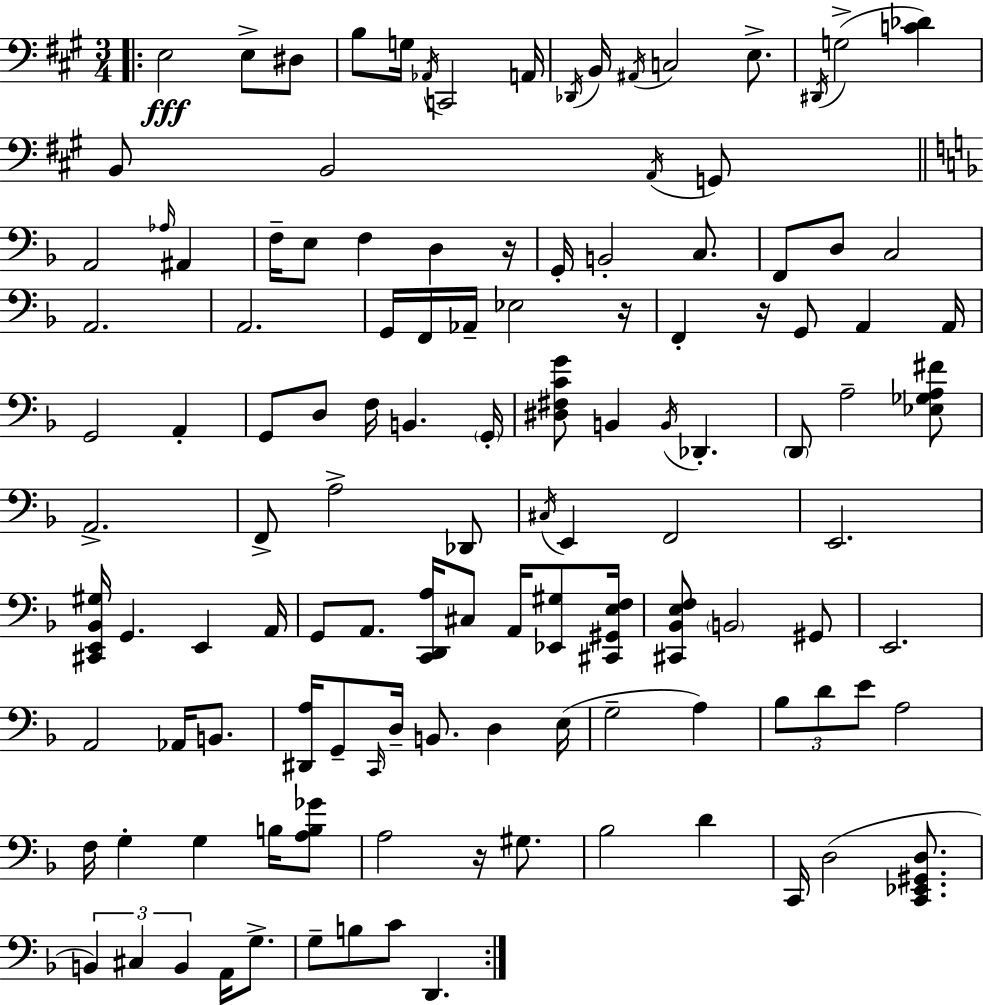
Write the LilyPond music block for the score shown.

{
  \clef bass
  \numericTimeSignature
  \time 3/4
  \key a \major
  \repeat volta 2 { \bar ".|:" e2\fff e8-> dis8 | b8 g16 \acciaccatura { aes,16 } c,2 a,16 | \acciaccatura { des,16 } b,16 \acciaccatura { ais,16 } c2 e8.-> | \acciaccatura { dis,16 }( g2-> <c' des'>4) | \break b,8 b,2 \acciaccatura { a,16 } g,8 | \bar "||" \break \key d \minor a,2 \grace { aes16 } ais,4 | f16-- e8 f4 d4 r16 | g,16-. b,2-. c8. | f,8 d8 c2 | \break a,2. | a,2. | g,16 f,16 aes,16-- ees2 r16 | f,4-. r16 g,8 a,4 a,16 | \break g,2 a,4-. | g,8 d8 f16 b,4. \parenthesize g,16-. | <dis fis c' g'>8 b,4 \acciaccatura { b,16 } des,4.-. | \parenthesize d,8 a2-- <ees ges a fis'>8 | \break a,2.-> | f,8-> a2-> des,8 | \acciaccatura { cis16 } e,4 f,2 | e,2. | \break <cis, e, bes, gis>16 g,4. e,4 a,16 | g,8 a,8. <c, d, a>16 cis8 a,16 <ees, gis>8 <cis, gis, e f>16 | <cis, bes, e f>8 \parenthesize b,2 gis,8 | e,2. | \break a,2 aes,16 b,8. | <dis, a>16 g,8-- \grace { c,16 } d16-- b,8. d4 e16( | g2-- a4) | \tuplet 3/2 { bes8 d'8 e'8 } a2 | \break f16 g4-. g4 b16 <a b ges'>8 | a2 r16 gis8. | bes2 d'4 | c,16 d2( <c, ees, gis, d>8. | \break \tuplet 3/2 { b,4) cis4 b,4 } a,16 g8.-> | g8-- b8 c'8 d,4. | }
}